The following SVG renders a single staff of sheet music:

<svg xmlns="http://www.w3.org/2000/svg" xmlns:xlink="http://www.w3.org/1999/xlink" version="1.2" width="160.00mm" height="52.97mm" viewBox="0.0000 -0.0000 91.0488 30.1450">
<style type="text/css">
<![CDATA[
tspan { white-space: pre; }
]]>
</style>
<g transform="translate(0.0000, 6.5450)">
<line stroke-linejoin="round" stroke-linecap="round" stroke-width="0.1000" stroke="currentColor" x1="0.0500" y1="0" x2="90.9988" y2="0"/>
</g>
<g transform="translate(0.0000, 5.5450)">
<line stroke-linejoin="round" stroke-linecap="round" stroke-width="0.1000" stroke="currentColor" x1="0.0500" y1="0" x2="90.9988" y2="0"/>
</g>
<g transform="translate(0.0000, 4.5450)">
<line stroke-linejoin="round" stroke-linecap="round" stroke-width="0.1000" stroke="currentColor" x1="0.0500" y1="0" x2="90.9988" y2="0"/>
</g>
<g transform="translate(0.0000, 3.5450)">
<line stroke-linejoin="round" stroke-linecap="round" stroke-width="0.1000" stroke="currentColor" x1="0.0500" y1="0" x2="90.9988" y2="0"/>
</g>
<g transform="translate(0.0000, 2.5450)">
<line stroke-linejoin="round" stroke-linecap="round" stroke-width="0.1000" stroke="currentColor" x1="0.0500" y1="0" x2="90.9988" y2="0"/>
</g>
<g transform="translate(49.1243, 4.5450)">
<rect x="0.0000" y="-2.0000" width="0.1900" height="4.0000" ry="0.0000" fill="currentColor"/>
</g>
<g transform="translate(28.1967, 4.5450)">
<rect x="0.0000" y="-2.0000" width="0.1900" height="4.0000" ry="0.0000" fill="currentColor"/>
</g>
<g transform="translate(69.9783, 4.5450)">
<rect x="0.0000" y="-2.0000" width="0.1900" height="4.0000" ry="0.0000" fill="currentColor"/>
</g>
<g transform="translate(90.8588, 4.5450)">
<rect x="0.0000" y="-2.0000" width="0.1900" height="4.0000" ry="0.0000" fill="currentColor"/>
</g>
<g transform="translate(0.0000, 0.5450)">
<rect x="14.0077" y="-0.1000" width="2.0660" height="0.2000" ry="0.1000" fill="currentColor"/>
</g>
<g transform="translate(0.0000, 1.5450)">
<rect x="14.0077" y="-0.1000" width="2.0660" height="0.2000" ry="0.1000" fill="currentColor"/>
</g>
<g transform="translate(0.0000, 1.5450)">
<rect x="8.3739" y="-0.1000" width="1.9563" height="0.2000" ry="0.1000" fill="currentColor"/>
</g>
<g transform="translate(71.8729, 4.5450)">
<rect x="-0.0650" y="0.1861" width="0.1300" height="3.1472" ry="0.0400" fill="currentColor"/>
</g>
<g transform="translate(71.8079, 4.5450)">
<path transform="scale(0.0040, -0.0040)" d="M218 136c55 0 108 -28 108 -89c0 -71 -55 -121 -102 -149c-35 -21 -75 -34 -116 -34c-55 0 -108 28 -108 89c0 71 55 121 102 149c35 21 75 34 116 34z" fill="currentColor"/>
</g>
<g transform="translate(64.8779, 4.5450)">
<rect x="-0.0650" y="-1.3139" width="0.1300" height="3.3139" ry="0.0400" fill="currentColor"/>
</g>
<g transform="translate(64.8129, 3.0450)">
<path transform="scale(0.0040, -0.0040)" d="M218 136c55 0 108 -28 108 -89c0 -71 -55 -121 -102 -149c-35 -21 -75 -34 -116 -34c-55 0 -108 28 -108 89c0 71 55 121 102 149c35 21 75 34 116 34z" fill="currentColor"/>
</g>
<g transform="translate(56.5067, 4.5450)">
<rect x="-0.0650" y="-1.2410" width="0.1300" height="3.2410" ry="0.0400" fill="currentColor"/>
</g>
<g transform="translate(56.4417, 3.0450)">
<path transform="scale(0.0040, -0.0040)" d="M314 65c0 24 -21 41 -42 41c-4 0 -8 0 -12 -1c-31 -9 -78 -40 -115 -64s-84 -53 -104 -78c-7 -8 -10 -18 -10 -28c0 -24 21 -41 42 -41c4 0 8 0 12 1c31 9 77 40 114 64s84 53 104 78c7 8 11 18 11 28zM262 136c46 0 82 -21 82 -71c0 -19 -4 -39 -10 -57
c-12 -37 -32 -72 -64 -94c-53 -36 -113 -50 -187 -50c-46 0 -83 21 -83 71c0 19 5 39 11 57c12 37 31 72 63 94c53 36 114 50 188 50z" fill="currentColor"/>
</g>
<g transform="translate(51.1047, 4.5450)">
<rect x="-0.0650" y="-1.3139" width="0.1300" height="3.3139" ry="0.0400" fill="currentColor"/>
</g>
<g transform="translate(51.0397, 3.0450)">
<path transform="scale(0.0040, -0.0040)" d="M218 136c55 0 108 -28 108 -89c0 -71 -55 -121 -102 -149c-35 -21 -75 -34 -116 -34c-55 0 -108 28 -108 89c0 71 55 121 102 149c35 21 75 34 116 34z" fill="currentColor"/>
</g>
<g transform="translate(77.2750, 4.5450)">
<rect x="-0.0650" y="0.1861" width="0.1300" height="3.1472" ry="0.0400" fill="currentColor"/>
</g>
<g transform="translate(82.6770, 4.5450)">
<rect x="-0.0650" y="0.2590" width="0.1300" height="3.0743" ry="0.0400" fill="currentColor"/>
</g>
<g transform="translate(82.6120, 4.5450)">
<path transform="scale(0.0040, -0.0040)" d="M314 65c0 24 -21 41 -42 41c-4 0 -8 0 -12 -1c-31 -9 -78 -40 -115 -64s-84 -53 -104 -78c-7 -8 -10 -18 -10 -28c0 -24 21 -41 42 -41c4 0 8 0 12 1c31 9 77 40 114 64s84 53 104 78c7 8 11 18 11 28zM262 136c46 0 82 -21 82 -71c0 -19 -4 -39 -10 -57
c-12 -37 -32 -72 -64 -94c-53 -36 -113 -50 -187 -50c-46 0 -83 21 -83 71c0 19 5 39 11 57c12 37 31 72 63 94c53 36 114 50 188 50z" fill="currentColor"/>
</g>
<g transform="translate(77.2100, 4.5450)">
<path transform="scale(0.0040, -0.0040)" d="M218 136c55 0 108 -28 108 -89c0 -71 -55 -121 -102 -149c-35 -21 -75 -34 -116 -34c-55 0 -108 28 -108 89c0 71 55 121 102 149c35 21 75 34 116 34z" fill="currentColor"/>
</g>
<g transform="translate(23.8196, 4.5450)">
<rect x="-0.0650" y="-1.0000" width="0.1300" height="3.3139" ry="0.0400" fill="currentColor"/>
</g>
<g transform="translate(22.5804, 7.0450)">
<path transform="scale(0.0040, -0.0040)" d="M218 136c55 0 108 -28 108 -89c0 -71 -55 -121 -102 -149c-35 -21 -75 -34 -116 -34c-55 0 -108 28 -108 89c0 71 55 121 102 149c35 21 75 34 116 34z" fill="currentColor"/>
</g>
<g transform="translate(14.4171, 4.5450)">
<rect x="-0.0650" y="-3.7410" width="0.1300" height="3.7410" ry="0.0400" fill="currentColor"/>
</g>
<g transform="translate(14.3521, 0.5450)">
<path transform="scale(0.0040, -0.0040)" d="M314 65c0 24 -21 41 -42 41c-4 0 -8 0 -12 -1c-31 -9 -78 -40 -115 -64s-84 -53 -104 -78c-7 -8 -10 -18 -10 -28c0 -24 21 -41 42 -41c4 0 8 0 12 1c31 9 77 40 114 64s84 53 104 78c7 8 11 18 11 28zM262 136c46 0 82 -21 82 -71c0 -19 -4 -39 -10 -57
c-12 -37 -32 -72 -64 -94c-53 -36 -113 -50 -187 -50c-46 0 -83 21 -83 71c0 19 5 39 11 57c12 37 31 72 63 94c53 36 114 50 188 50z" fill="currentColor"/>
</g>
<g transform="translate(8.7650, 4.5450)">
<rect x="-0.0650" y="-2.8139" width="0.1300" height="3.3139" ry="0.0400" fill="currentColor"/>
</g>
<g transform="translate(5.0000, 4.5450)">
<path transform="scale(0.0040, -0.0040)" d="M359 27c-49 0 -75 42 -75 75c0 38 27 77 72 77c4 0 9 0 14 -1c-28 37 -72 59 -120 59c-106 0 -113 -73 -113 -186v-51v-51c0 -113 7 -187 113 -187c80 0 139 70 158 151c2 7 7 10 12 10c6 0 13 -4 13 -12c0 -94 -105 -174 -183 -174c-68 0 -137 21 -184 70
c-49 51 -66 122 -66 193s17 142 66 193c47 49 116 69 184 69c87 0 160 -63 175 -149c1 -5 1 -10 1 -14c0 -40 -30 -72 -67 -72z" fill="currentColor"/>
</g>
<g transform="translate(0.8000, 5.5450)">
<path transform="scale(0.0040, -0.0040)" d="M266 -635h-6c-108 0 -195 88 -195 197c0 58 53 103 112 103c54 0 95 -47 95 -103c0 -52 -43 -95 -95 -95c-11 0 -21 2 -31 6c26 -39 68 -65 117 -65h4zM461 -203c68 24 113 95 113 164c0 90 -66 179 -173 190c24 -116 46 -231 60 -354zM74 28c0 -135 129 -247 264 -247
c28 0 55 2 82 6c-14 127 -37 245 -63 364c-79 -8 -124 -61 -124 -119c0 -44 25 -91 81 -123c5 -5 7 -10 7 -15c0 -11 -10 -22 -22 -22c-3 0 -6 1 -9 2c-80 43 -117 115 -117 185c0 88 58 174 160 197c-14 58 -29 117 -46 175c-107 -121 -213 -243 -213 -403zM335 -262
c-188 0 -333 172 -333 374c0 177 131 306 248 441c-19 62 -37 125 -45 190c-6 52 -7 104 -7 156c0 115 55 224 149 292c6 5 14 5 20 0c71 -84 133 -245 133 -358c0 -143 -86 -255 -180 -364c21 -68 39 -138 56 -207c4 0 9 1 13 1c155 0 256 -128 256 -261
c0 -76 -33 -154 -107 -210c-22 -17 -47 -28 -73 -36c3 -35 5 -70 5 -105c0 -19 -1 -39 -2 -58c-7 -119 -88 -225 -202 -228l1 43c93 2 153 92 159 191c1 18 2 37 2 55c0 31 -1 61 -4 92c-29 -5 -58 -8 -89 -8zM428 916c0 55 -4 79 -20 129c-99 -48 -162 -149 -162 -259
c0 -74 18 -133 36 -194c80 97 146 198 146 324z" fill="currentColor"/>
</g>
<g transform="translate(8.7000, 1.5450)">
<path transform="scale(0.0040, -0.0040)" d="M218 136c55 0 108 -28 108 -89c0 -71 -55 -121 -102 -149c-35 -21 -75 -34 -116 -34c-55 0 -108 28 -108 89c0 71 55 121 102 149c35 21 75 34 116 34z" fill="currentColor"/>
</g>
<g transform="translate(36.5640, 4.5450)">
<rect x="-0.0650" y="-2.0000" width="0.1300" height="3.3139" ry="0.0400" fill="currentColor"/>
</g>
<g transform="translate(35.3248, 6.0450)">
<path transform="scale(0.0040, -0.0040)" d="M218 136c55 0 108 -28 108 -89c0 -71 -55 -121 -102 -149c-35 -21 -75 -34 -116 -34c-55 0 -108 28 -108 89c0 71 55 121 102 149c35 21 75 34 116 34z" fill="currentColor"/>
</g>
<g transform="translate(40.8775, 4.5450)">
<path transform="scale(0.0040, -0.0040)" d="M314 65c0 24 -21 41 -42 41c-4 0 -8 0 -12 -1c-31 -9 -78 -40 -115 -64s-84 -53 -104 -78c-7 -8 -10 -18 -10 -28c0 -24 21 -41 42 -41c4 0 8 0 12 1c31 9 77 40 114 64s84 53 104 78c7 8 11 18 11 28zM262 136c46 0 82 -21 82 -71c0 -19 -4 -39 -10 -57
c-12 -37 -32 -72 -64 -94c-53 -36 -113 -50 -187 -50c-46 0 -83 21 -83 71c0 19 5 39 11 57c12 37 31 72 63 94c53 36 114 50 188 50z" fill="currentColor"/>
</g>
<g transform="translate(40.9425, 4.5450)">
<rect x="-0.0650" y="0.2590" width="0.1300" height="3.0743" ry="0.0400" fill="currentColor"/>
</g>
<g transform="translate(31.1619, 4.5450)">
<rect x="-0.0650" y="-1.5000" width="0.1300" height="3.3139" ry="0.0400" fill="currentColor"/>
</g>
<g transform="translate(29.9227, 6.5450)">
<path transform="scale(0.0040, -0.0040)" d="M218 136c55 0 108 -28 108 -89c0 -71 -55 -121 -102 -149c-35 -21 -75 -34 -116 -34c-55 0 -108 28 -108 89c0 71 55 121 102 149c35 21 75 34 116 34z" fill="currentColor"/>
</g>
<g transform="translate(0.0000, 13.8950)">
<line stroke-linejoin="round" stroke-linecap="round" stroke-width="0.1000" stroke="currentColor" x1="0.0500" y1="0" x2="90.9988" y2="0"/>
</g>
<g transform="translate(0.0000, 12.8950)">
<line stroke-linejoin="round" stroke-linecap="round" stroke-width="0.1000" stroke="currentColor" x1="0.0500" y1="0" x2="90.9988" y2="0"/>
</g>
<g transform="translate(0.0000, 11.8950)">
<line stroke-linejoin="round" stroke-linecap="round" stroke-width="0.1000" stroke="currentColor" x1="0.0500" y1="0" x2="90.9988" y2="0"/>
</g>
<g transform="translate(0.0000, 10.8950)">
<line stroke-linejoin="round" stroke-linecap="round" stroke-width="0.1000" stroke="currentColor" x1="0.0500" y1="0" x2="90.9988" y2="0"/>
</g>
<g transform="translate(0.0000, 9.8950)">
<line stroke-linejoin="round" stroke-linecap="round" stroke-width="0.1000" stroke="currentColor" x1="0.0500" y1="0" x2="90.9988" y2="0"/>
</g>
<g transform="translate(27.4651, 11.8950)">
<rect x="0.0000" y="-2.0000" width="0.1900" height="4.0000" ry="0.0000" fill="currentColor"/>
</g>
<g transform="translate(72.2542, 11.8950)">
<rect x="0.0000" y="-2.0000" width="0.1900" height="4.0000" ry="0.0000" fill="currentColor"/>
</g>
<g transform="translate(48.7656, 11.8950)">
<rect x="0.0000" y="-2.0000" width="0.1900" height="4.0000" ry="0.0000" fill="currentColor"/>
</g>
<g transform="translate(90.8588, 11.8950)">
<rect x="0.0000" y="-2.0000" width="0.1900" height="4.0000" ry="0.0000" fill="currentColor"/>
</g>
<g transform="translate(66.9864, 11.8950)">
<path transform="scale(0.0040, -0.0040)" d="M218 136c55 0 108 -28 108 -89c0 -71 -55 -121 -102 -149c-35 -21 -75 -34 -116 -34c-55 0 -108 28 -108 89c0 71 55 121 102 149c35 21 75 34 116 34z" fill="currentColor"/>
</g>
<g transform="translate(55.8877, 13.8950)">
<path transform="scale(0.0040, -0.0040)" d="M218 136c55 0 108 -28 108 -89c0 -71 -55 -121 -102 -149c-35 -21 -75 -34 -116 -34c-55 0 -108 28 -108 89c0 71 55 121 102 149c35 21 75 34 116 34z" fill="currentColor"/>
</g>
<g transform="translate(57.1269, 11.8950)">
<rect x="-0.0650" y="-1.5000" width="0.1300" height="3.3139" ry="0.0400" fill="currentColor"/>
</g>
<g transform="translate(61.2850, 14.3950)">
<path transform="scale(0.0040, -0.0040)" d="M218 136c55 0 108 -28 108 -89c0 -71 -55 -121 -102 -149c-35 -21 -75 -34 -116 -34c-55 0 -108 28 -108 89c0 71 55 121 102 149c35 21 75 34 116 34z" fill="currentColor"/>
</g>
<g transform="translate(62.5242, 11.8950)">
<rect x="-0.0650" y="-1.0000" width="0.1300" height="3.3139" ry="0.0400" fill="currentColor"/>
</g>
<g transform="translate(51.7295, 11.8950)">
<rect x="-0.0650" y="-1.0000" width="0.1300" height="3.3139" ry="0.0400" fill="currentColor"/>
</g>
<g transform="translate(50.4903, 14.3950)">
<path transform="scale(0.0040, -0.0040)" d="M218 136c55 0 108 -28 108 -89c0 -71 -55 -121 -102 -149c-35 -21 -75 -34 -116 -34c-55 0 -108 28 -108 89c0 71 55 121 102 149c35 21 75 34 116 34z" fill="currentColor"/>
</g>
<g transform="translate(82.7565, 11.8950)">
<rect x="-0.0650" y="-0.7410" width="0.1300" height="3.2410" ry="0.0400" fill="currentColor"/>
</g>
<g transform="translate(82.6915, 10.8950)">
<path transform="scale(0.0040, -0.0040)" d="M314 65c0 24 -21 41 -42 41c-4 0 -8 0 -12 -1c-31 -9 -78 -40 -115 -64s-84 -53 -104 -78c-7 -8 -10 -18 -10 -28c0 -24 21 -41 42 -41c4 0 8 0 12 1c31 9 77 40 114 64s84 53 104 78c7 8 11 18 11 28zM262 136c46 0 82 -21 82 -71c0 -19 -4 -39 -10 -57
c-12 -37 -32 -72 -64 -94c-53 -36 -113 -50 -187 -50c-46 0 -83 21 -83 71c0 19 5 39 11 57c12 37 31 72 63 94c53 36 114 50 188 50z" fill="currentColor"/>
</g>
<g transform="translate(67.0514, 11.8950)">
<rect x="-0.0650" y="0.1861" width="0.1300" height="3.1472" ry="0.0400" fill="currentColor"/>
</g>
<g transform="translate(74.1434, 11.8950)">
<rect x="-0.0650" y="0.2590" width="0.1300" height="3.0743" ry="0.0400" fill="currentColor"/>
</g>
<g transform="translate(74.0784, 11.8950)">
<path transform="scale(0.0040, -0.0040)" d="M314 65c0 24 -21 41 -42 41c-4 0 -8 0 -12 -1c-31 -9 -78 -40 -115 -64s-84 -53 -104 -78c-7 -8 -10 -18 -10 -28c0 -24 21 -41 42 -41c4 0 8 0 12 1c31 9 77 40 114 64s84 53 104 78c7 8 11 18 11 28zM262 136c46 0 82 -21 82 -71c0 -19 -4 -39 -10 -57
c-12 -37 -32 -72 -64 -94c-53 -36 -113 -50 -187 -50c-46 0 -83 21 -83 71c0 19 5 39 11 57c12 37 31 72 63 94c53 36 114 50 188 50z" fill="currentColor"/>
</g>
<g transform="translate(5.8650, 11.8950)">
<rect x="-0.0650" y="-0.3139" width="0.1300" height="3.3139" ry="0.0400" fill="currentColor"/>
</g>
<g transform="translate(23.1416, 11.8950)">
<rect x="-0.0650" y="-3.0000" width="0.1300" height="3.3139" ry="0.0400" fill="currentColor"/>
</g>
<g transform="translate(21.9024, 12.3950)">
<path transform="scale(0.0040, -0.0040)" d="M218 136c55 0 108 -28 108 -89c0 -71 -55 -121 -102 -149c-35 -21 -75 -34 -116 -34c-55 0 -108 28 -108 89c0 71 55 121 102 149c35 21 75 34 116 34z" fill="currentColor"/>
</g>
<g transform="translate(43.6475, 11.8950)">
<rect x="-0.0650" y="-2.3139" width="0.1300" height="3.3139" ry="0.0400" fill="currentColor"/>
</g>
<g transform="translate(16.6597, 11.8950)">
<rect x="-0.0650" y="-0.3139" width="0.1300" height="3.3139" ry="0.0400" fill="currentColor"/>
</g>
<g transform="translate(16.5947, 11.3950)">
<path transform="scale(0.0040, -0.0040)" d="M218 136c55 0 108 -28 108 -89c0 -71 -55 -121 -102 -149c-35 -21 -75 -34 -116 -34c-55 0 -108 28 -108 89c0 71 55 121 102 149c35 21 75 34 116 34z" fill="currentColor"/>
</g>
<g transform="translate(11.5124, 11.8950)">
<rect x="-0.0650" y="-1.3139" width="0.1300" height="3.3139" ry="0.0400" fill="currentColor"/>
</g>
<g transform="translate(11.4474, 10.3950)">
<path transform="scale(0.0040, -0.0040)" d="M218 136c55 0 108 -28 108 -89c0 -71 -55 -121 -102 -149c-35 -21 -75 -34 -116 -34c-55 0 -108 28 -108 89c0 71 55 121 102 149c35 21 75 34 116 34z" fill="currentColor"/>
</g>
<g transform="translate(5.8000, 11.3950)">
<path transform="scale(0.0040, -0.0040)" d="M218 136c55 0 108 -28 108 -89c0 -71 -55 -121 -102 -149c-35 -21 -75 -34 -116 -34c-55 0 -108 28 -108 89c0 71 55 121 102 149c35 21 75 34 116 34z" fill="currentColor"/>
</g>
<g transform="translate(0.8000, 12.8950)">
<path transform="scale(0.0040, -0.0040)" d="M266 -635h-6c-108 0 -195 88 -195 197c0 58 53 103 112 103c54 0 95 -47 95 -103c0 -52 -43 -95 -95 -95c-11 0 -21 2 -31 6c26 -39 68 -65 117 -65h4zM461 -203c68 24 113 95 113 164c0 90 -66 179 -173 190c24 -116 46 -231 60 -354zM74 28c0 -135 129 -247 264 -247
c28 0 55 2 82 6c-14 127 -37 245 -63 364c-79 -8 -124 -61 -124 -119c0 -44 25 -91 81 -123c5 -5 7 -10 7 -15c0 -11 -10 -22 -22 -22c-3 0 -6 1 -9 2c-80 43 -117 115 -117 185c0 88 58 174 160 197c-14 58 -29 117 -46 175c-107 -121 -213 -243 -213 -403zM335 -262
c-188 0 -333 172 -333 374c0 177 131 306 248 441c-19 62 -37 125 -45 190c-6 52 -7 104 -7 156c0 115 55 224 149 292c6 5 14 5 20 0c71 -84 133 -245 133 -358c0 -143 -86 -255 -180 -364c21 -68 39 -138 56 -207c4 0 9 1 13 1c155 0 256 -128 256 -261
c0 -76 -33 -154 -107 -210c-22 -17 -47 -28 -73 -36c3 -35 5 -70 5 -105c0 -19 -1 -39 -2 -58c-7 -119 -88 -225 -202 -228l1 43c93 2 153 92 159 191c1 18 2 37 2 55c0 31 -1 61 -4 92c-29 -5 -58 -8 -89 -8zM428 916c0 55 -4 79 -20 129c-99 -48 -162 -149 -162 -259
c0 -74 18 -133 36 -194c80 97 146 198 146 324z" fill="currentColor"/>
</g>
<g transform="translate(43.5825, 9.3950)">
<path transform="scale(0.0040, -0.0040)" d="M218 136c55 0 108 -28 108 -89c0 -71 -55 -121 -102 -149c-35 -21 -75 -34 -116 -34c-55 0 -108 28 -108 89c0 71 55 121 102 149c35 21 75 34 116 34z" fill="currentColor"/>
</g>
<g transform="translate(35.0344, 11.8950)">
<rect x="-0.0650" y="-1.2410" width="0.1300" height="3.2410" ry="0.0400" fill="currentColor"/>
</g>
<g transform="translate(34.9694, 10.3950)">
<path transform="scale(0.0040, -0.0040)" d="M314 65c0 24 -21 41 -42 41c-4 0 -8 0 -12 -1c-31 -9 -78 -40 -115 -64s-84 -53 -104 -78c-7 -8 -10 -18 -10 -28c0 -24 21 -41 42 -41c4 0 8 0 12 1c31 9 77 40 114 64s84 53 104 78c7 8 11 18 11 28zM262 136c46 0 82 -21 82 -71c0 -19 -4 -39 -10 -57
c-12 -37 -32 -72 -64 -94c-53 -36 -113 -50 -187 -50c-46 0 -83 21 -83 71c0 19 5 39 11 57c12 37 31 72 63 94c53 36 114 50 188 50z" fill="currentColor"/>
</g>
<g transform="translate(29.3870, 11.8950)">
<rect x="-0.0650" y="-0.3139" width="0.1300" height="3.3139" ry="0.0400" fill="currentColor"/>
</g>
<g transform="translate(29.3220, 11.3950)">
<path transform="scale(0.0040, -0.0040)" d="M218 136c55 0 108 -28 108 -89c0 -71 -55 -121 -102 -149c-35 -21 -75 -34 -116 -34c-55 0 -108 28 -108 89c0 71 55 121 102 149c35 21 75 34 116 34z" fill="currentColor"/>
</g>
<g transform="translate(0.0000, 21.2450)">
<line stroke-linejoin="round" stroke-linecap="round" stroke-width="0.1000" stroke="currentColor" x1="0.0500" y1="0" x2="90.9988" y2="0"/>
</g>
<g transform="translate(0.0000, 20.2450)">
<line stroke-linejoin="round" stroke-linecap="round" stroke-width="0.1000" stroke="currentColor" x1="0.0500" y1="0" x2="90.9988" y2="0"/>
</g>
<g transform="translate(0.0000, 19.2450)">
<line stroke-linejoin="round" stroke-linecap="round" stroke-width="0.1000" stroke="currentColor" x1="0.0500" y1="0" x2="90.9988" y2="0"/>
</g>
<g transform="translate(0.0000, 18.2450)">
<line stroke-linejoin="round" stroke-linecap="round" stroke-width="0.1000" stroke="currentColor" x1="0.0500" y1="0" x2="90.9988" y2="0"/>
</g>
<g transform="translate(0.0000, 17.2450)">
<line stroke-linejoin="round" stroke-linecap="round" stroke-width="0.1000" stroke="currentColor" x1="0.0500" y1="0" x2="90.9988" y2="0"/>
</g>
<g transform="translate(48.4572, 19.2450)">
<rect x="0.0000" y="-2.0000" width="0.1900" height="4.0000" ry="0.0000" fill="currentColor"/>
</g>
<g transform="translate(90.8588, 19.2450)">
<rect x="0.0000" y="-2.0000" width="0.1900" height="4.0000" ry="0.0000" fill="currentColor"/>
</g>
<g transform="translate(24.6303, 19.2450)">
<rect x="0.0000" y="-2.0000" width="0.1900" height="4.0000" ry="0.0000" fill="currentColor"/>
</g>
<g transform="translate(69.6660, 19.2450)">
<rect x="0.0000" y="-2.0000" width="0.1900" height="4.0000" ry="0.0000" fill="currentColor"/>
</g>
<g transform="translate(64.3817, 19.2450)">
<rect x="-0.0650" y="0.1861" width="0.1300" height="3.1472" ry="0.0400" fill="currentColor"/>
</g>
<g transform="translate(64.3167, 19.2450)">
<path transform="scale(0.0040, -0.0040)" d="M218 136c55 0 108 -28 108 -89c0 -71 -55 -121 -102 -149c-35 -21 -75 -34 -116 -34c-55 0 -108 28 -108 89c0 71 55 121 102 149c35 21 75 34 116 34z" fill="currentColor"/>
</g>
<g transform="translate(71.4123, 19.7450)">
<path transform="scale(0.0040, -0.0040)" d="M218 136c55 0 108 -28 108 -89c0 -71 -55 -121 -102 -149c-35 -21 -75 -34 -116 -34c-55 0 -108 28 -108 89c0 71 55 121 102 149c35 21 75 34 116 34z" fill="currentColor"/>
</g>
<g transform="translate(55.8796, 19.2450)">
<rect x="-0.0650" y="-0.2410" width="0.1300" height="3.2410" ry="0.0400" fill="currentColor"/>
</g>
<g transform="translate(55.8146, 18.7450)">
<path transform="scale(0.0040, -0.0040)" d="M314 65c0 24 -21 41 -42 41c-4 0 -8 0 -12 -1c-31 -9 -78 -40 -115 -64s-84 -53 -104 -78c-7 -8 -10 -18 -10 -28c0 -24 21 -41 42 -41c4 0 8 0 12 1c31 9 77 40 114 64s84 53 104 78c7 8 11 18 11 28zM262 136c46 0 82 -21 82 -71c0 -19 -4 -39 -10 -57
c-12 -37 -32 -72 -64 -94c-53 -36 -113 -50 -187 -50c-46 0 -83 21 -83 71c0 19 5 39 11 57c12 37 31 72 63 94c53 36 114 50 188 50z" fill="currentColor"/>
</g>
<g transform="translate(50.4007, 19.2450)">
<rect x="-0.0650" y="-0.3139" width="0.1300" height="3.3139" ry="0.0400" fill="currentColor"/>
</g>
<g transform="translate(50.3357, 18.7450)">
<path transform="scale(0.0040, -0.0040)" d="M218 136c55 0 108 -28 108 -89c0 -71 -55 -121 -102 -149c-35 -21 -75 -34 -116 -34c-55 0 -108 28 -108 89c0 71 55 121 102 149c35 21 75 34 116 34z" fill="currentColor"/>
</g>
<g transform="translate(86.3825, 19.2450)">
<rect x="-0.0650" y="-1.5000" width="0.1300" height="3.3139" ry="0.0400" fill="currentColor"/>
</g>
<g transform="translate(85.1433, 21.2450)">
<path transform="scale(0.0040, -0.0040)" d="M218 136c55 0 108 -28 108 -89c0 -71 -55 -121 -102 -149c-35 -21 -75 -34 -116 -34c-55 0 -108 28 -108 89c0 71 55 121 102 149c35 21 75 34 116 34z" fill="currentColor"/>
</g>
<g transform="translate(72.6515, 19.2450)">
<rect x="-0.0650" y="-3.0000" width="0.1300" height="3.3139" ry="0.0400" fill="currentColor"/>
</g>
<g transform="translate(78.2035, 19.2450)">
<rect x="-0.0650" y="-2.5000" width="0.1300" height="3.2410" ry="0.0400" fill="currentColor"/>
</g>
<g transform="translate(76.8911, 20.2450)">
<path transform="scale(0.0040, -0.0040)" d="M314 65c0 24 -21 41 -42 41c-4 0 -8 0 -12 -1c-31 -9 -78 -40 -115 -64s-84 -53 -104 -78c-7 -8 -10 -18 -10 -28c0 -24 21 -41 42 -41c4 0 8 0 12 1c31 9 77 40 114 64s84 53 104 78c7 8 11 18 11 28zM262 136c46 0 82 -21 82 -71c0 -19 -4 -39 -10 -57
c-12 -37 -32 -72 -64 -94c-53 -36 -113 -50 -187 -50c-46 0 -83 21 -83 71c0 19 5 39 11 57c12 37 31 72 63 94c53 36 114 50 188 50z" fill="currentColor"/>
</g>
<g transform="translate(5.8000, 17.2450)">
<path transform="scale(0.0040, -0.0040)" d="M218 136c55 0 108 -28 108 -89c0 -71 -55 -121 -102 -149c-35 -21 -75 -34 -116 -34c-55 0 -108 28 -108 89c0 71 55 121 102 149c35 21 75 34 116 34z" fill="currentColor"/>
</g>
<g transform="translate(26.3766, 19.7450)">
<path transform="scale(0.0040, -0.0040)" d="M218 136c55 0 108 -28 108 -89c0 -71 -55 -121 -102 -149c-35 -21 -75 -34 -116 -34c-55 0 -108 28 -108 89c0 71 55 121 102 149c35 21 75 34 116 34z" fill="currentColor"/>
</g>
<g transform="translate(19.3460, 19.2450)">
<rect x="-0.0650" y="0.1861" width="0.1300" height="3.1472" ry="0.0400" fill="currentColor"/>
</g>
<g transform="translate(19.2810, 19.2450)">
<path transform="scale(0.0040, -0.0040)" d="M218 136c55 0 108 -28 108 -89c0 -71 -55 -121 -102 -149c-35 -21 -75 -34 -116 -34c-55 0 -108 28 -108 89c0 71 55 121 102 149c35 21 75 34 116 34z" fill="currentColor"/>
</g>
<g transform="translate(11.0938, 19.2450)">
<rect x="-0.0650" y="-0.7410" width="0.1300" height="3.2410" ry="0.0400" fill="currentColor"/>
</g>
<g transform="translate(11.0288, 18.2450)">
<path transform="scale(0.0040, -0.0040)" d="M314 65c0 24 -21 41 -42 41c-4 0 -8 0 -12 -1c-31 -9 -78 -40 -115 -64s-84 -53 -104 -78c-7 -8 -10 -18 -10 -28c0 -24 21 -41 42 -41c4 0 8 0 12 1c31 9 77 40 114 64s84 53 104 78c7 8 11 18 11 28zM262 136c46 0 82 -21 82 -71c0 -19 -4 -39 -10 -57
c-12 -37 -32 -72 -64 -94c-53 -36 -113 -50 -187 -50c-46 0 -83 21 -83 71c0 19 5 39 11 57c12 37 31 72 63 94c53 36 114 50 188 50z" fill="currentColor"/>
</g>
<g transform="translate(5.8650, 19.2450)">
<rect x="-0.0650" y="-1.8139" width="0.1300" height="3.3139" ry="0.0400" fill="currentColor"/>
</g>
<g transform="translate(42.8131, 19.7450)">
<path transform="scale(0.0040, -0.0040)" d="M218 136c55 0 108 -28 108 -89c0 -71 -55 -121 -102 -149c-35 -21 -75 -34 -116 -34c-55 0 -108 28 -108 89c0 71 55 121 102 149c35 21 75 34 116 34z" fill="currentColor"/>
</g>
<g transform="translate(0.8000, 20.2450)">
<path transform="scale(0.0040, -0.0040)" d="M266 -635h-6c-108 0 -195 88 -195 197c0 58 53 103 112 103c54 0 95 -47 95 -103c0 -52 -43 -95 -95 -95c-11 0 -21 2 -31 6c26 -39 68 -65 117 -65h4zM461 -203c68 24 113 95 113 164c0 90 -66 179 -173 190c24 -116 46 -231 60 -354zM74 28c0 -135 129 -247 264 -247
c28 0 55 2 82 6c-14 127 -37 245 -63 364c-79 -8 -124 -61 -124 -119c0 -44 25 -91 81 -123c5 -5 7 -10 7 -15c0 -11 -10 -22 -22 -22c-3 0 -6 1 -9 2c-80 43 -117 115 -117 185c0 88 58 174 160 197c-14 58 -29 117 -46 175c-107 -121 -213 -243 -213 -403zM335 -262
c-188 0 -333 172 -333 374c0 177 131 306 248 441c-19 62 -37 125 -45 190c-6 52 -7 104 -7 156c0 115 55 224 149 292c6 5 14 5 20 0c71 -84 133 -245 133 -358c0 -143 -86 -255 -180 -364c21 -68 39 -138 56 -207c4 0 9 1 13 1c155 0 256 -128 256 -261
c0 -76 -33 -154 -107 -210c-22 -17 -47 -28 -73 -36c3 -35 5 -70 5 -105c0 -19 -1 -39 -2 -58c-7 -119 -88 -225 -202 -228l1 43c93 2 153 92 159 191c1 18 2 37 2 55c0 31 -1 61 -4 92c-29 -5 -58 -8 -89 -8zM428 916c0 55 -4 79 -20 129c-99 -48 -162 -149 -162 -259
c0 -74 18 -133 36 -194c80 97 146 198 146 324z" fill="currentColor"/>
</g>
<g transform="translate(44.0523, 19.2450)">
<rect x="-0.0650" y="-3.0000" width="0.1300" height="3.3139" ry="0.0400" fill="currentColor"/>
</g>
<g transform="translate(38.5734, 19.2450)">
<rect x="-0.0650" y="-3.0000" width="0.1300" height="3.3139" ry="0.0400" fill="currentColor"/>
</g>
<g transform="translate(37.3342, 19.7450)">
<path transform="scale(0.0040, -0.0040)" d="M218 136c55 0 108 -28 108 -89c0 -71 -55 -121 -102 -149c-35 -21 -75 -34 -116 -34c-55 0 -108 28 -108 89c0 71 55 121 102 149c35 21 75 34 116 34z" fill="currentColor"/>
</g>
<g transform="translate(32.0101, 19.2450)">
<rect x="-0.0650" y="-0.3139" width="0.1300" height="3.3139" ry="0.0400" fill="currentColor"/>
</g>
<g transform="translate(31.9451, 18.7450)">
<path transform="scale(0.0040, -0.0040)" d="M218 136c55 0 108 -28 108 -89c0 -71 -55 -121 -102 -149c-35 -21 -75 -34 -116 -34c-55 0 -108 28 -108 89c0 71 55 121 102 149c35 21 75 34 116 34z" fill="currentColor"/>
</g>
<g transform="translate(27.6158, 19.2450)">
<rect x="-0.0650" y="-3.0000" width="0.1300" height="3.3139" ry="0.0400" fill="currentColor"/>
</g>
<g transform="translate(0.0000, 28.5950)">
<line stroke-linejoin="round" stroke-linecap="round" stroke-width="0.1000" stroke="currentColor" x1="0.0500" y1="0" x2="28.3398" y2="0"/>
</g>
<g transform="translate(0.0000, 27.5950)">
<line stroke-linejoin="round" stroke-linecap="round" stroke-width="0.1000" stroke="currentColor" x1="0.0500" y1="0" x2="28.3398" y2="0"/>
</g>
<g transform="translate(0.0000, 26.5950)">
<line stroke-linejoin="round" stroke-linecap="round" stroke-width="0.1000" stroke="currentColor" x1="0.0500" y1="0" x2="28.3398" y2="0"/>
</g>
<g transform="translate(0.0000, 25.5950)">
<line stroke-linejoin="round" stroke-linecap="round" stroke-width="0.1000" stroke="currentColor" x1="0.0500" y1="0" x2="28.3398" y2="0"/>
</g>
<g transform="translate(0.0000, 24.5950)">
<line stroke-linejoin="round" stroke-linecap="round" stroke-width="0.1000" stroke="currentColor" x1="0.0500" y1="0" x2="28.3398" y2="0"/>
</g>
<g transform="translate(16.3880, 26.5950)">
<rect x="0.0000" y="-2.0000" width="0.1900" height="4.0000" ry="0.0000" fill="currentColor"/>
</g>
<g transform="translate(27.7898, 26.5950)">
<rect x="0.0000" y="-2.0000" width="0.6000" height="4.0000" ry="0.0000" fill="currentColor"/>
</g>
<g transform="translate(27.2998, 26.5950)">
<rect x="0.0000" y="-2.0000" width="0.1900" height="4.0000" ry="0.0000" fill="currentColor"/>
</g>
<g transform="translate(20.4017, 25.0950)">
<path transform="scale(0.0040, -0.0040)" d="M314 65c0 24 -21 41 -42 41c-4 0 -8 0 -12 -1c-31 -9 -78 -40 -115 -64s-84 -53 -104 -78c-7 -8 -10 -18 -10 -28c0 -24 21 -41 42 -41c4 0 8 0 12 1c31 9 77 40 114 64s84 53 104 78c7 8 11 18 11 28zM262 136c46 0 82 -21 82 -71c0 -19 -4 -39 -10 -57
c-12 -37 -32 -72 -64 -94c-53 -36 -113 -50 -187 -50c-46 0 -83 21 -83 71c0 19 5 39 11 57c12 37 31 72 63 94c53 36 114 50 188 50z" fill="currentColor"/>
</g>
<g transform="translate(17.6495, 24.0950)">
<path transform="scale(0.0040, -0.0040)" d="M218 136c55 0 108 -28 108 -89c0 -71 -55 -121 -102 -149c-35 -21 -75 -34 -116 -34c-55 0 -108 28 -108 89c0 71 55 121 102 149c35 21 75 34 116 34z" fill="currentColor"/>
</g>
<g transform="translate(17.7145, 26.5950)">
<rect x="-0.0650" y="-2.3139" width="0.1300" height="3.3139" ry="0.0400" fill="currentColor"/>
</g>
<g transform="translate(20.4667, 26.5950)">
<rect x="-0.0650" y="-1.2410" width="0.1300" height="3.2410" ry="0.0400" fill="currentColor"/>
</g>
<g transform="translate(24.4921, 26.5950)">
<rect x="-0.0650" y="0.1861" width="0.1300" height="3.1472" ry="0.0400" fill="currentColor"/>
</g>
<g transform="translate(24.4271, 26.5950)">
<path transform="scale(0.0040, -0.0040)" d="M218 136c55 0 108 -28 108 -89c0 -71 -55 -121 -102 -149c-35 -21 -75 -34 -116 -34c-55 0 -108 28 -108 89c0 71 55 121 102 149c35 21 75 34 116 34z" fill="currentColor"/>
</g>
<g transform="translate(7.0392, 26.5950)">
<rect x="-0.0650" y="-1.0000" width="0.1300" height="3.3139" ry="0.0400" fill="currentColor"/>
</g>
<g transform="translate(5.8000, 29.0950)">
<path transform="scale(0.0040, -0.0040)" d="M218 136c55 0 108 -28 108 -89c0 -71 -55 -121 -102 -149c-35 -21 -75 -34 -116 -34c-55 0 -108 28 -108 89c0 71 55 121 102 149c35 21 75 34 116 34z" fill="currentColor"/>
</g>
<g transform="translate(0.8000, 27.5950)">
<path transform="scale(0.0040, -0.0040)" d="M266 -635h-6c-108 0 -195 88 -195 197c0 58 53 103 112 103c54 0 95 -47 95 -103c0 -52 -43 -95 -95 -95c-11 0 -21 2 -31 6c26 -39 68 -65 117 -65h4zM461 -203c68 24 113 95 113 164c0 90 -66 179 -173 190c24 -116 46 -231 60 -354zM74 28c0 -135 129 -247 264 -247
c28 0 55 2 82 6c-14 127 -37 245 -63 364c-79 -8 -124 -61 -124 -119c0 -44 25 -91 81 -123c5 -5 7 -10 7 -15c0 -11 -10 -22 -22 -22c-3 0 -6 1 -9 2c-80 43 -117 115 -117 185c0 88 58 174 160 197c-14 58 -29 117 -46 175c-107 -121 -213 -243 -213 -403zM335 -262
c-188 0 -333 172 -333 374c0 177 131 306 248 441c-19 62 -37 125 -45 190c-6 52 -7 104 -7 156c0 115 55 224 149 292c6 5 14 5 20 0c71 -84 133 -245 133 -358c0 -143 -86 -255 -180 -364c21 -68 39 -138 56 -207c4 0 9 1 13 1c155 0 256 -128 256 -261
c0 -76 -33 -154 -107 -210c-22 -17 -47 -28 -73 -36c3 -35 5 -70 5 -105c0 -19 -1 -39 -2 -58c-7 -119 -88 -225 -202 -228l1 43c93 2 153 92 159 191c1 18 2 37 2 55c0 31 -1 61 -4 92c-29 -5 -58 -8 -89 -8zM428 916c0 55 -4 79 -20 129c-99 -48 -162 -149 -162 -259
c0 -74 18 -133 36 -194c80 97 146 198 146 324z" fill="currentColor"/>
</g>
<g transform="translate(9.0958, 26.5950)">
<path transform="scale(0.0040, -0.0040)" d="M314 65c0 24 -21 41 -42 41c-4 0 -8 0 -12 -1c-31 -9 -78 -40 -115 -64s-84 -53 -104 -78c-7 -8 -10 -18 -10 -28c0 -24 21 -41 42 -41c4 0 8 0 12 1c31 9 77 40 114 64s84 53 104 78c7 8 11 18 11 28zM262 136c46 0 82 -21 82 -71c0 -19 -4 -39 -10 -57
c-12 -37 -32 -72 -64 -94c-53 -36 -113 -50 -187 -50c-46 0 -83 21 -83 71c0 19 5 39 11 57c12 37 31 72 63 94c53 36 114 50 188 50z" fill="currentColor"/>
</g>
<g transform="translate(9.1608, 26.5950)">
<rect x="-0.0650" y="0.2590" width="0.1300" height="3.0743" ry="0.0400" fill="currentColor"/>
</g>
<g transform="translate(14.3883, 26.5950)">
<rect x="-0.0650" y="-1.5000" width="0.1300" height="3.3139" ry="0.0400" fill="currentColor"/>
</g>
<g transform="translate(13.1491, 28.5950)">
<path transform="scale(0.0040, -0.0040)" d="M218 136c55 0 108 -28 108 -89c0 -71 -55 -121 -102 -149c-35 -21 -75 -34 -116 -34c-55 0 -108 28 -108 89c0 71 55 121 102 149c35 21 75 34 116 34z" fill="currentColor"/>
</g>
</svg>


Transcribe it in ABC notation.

X:1
T:
M:C
L:1/8
K:C
a2 c'4 D2 | E2 F2 B4 | e2 e4 e2 | B2 B2 B4 |
c2 e2 c2 A2 | c2 e4 g2 | D2 E2 D2 B2 | B4 d4 |
f2 d4 B2 | A2 c2 A2 A2 | c2 c4 B2 | A2 G4 E2 |
D2 B4 E2 | g2 e4 B2 |]